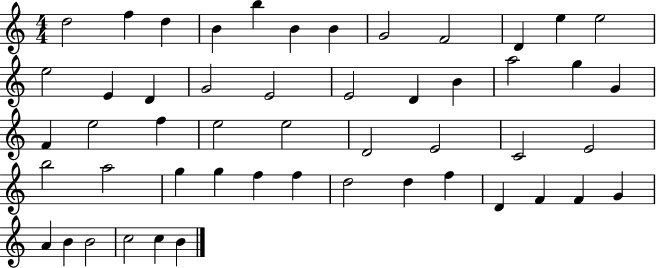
{
  \clef treble
  \numericTimeSignature
  \time 4/4
  \key c \major
  d''2 f''4 d''4 | b'4 b''4 b'4 b'4 | g'2 f'2 | d'4 e''4 e''2 | \break e''2 e'4 d'4 | g'2 e'2 | e'2 d'4 b'4 | a''2 g''4 g'4 | \break f'4 e''2 f''4 | e''2 e''2 | d'2 e'2 | c'2 e'2 | \break b''2 a''2 | g''4 g''4 f''4 f''4 | d''2 d''4 f''4 | d'4 f'4 f'4 g'4 | \break a'4 b'4 b'2 | c''2 c''4 b'4 | \bar "|."
}